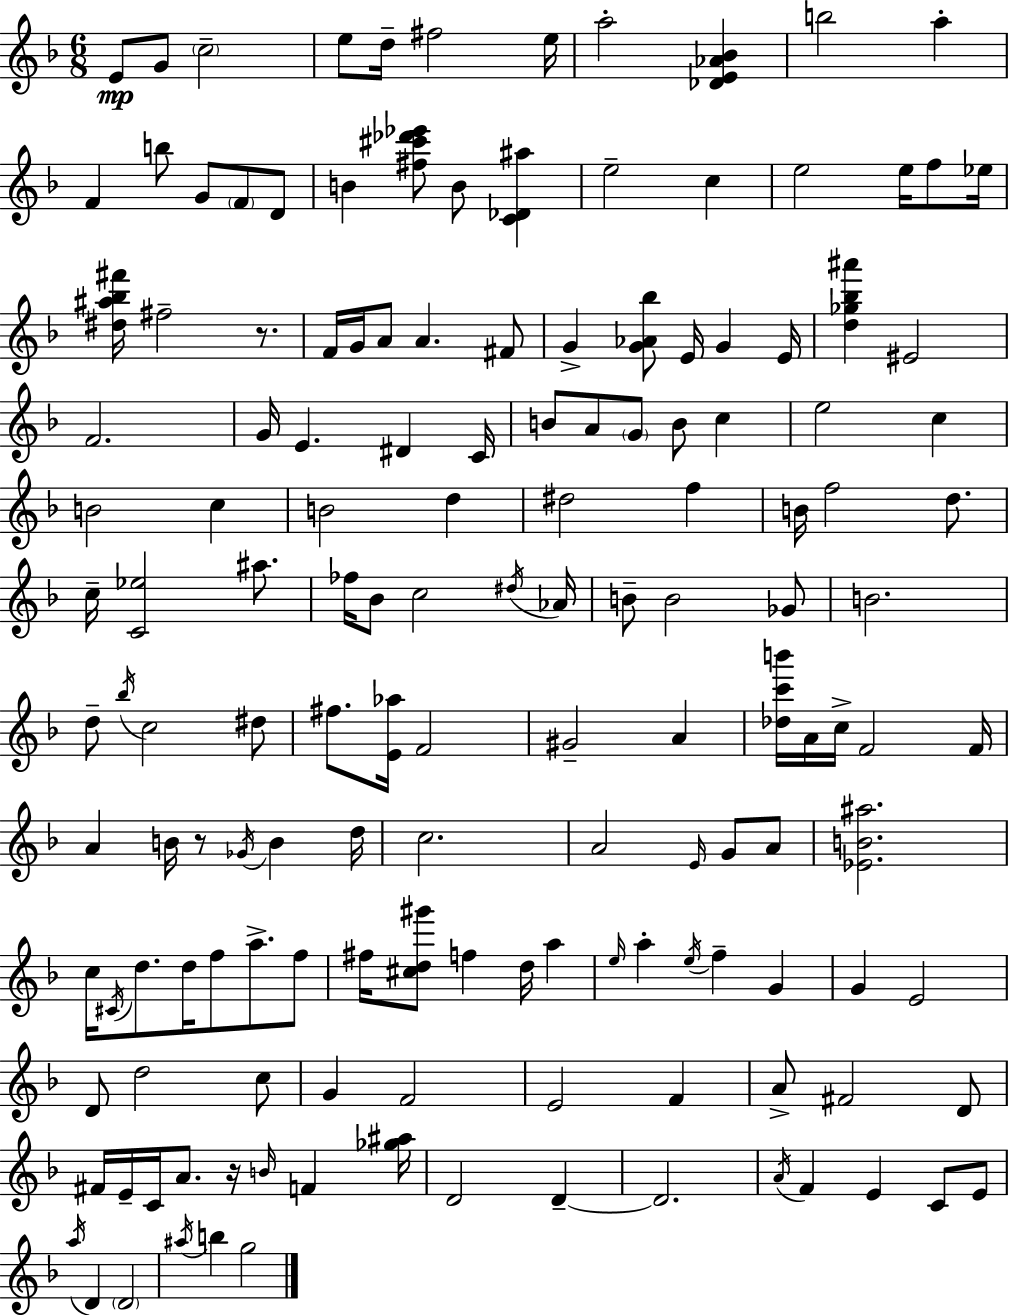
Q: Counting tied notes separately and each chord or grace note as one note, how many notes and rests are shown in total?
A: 151